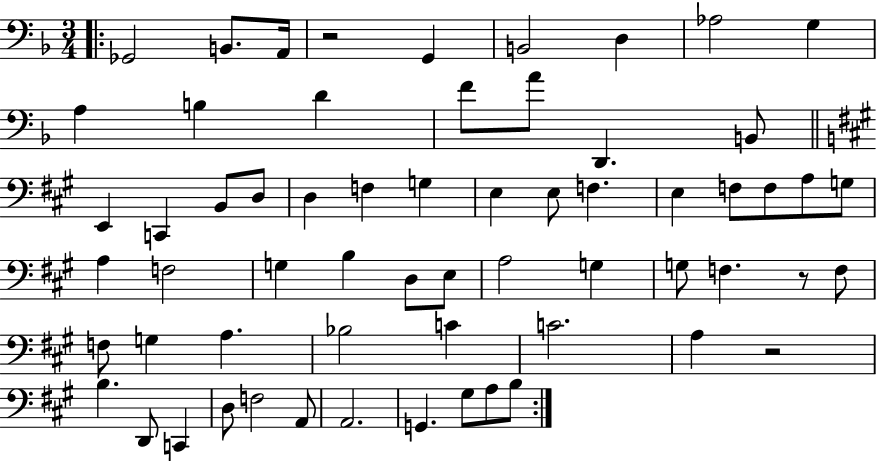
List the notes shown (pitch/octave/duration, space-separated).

Gb2/h B2/e. A2/s R/h G2/q B2/h D3/q Ab3/h G3/q A3/q B3/q D4/q F4/e A4/e D2/q. B2/e E2/q C2/q B2/e D3/e D3/q F3/q G3/q E3/q E3/e F3/q. E3/q F3/e F3/e A3/e G3/e A3/q F3/h G3/q B3/q D3/e E3/e A3/h G3/q G3/e F3/q. R/e F3/e F3/e G3/q A3/q. Bb3/h C4/q C4/h. A3/q R/h B3/q. D2/e C2/q D3/e F3/h A2/e A2/h. G2/q. G#3/e A3/e B3/e